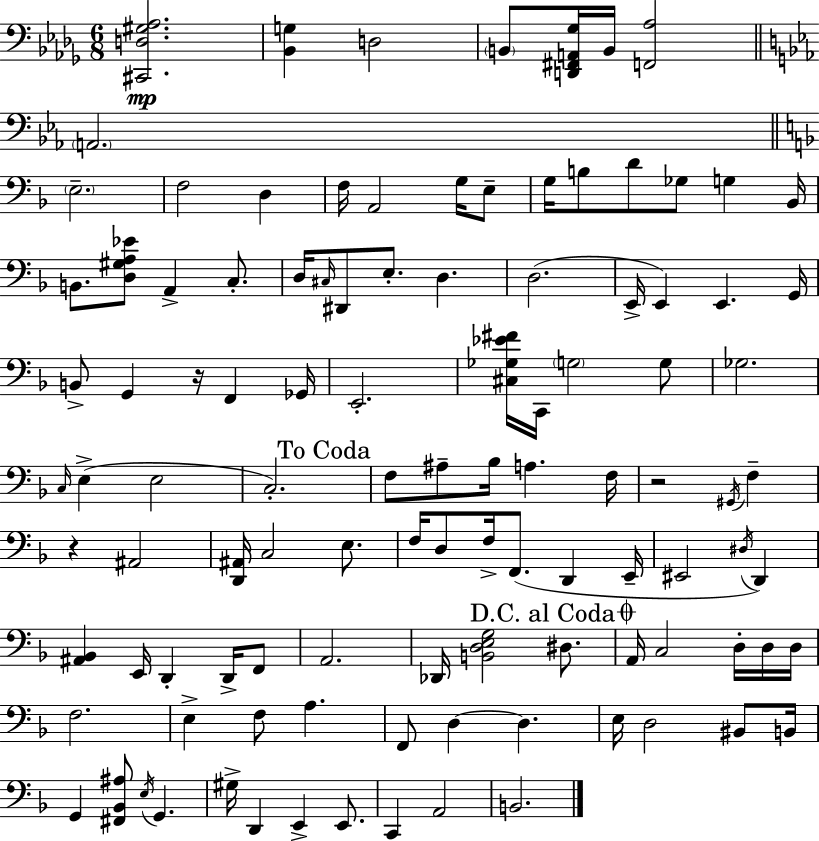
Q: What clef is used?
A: bass